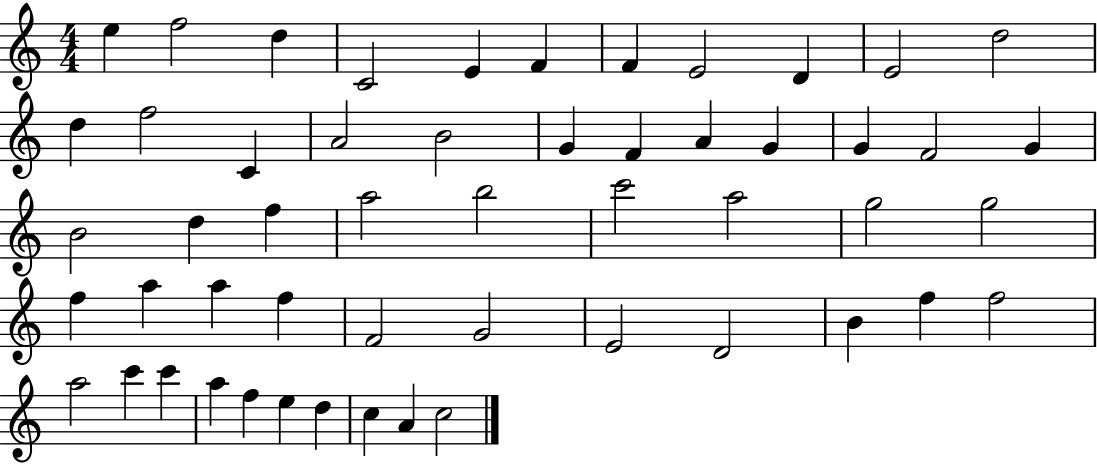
X:1
T:
M:4/4
L:1/8
K:C
e2 f4 d2 | C4 E2 F2 | F2 E4 D2 | E4 d4 |
d2 f4 C2 | A4 B4 | G2 F2 A2 G2 | G2 F4 G2 |
B4 d2 f2 | a4 b4 | c'4 a4 | g4 g4 |
f2 a2 a2 f2 | F4 G4 | E4 D4 | B2 f2 f4 |
a4 c'2 c'2 | a2 f2 e2 d2 | c2 A2 c4 |]